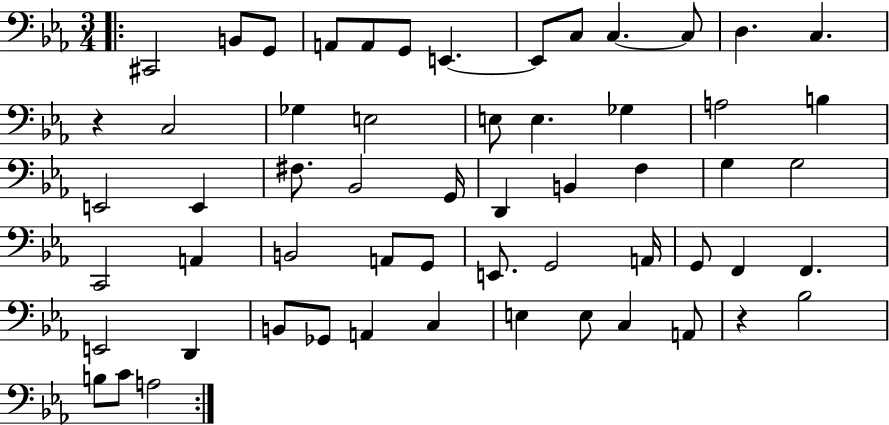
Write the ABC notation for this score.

X:1
T:
M:3/4
L:1/8
K:Eb clef=bass
|: ^C,,4 =B,, G,, | =A,, =A,, G,, =E,,3- | =E,, C, C,3- C, | D,3 C,3 |
z2 C,4 | _G,2 =E,4 | =E, =E,3 _G,2 | =A,4 =B,2 |
=E,,4 =E,,2 | ^F,3/2 B,,4 G,,/2 | D,,2 =B,,2 F,2 | G,2 G,4 |
C,,4 =A,,2 | =B,,4 =A,, G,, | =E,,3/2 G,,4 =A,,/2 | G,, F,,2 F,,3 |
=E,,4 D,,2 | =B,, _G,, =A,,2 C,2 | =E,2 =E, C,2 =A,, | z2 B,4 |
=B, C =A,4 :|